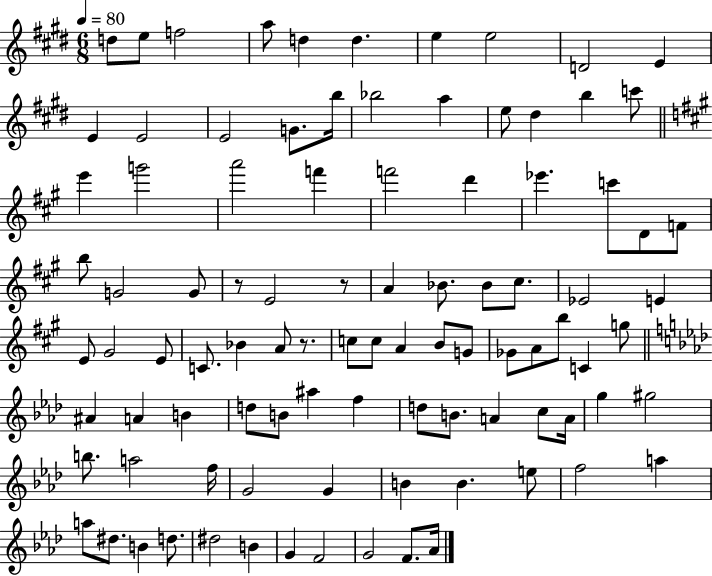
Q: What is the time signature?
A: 6/8